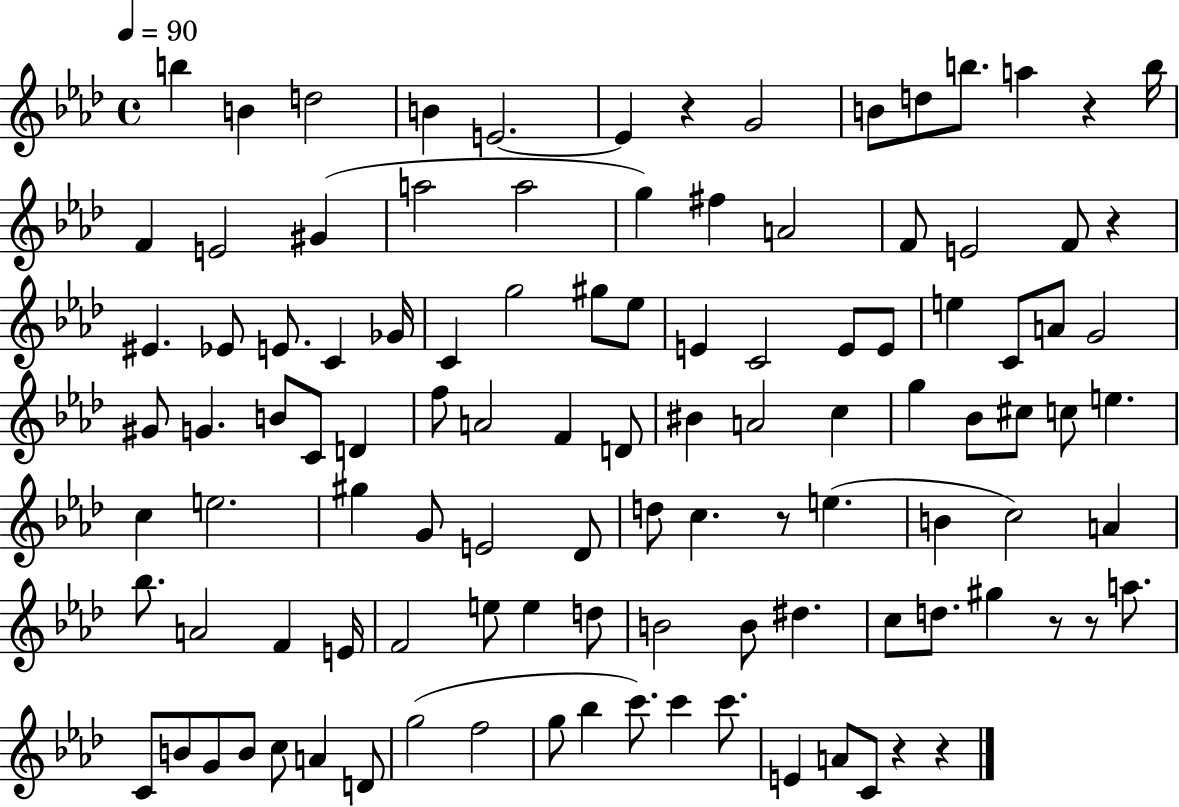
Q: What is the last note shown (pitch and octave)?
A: C4